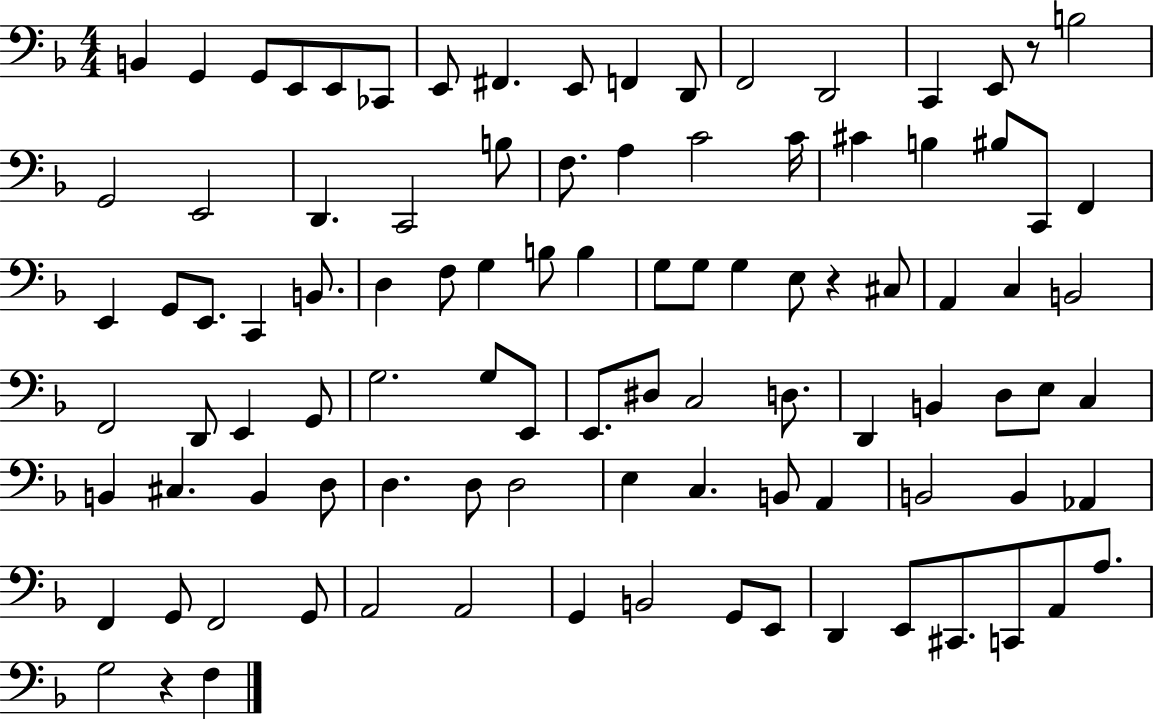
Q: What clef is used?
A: bass